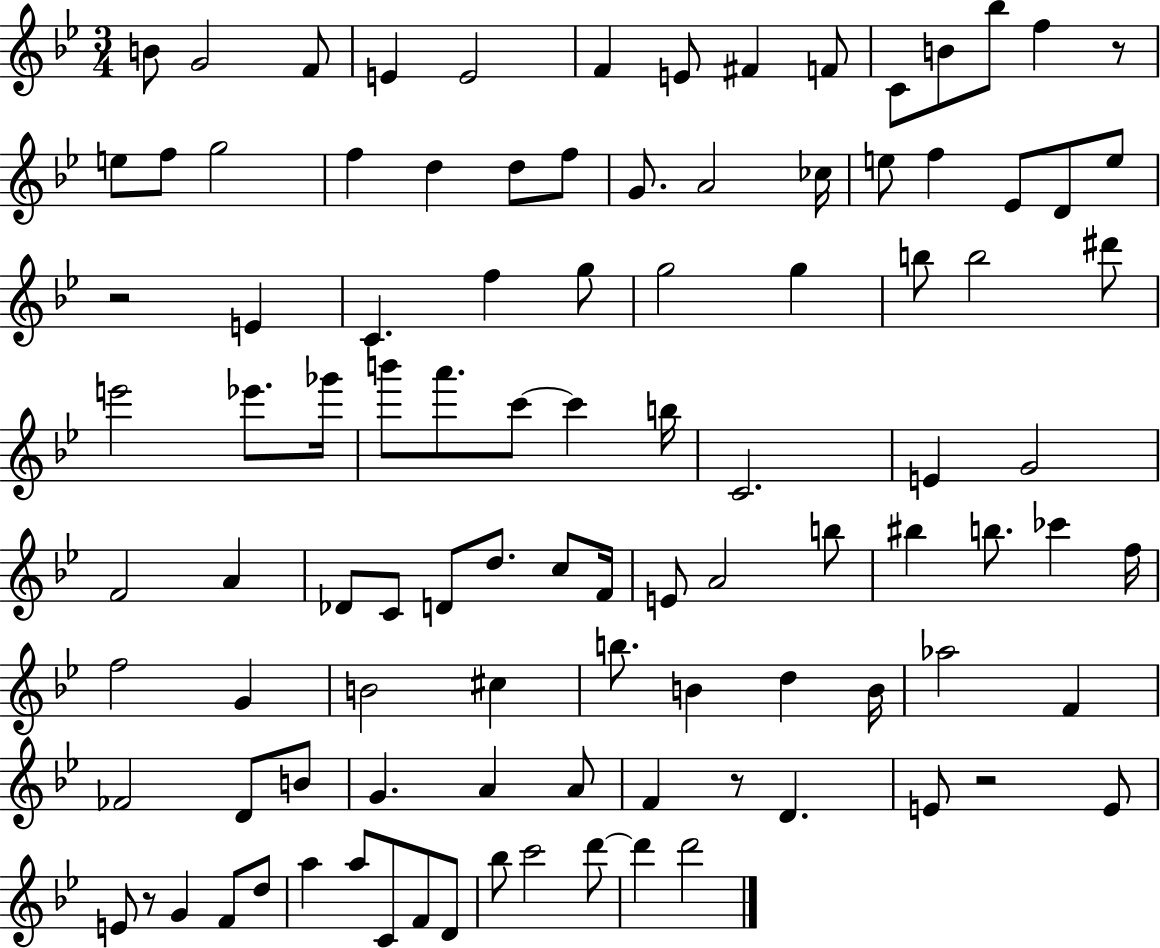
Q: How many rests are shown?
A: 5